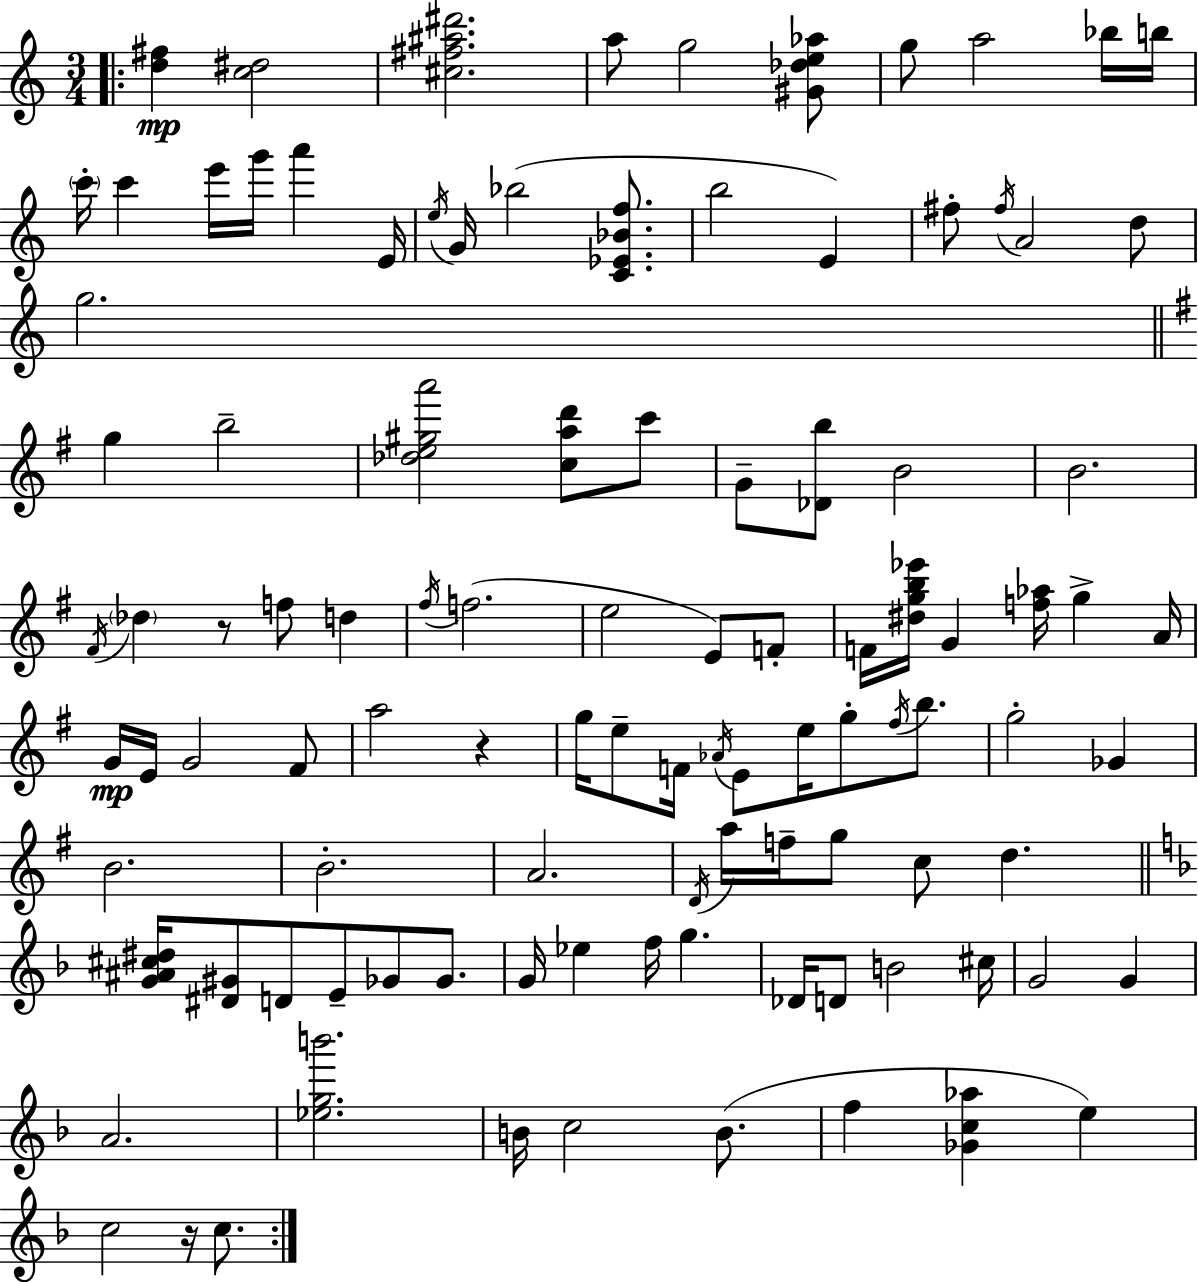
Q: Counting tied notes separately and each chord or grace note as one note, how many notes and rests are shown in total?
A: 105